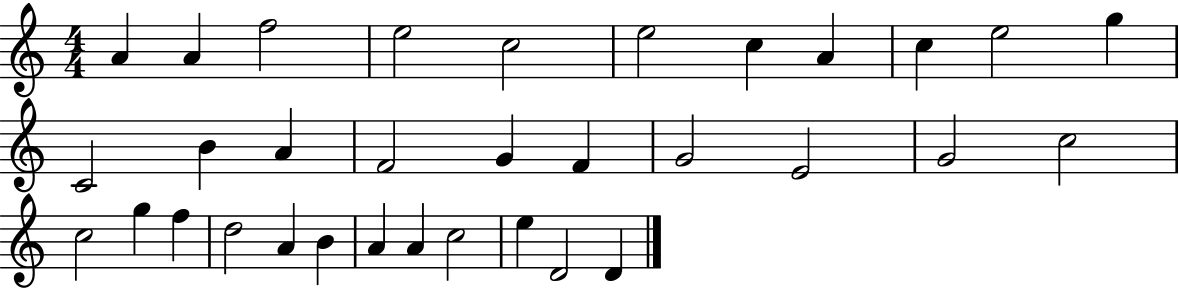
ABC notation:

X:1
T:
M:4/4
L:1/8
K:C
A2 A2 f4 | e4 c4 | e4 c2 A2 | c2 e4 g2 |
C4 B2 A2 | F4 G2 F2 | G4 E4 | G4 c4 |
c4 g2 f2 | d4 A2 B2 | A2 A2 c4 | e2 D4 D2 |]